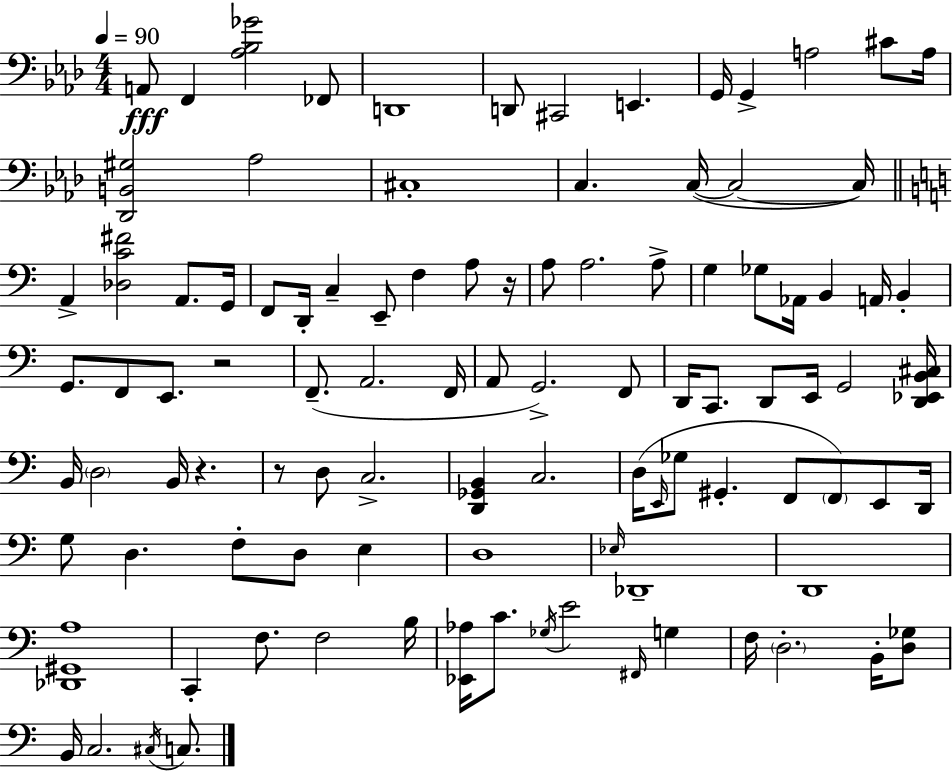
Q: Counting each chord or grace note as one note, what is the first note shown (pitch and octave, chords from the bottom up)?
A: A2